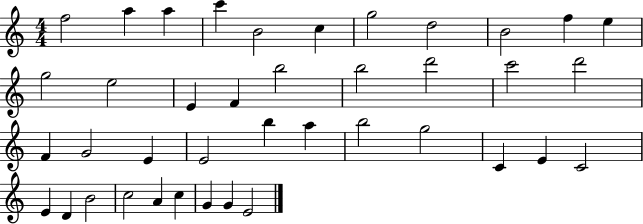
{
  \clef treble
  \numericTimeSignature
  \time 4/4
  \key c \major
  f''2 a''4 a''4 | c'''4 b'2 c''4 | g''2 d''2 | b'2 f''4 e''4 | \break g''2 e''2 | e'4 f'4 b''2 | b''2 d'''2 | c'''2 d'''2 | \break f'4 g'2 e'4 | e'2 b''4 a''4 | b''2 g''2 | c'4 e'4 c'2 | \break e'4 d'4 b'2 | c''2 a'4 c''4 | g'4 g'4 e'2 | \bar "|."
}